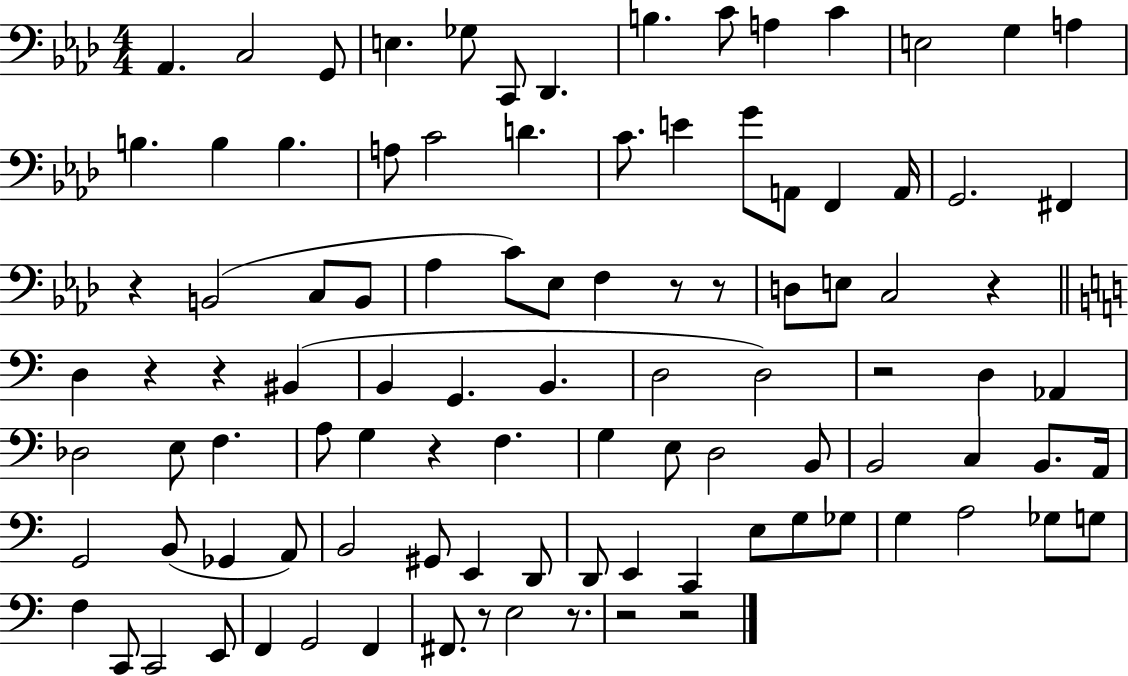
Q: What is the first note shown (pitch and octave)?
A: Ab2